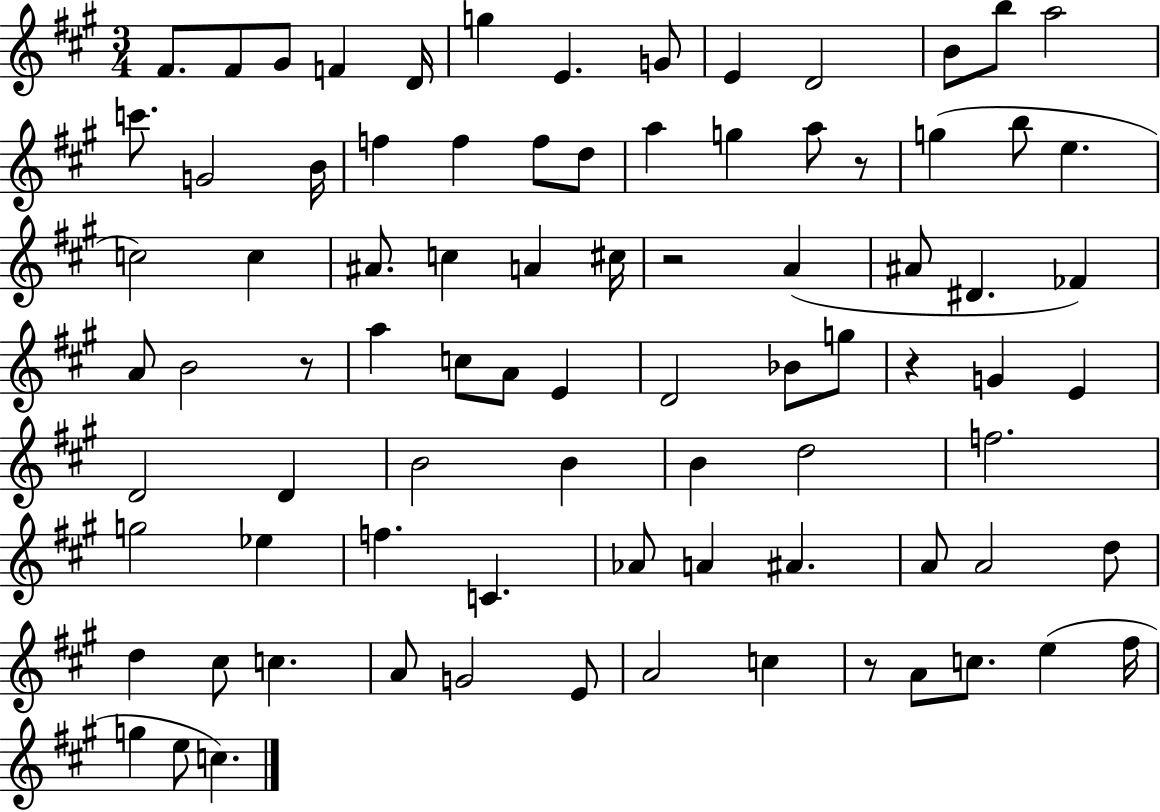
{
  \clef treble
  \numericTimeSignature
  \time 3/4
  \key a \major
  fis'8. fis'8 gis'8 f'4 d'16 | g''4 e'4. g'8 | e'4 d'2 | b'8 b''8 a''2 | \break c'''8. g'2 b'16 | f''4 f''4 f''8 d''8 | a''4 g''4 a''8 r8 | g''4( b''8 e''4. | \break c''2) c''4 | ais'8. c''4 a'4 cis''16 | r2 a'4( | ais'8 dis'4. fes'4) | \break a'8 b'2 r8 | a''4 c''8 a'8 e'4 | d'2 bes'8 g''8 | r4 g'4 e'4 | \break d'2 d'4 | b'2 b'4 | b'4 d''2 | f''2. | \break g''2 ees''4 | f''4. c'4. | aes'8 a'4 ais'4. | a'8 a'2 d''8 | \break d''4 cis''8 c''4. | a'8 g'2 e'8 | a'2 c''4 | r8 a'8 c''8. e''4( fis''16 | \break g''4 e''8 c''4.) | \bar "|."
}